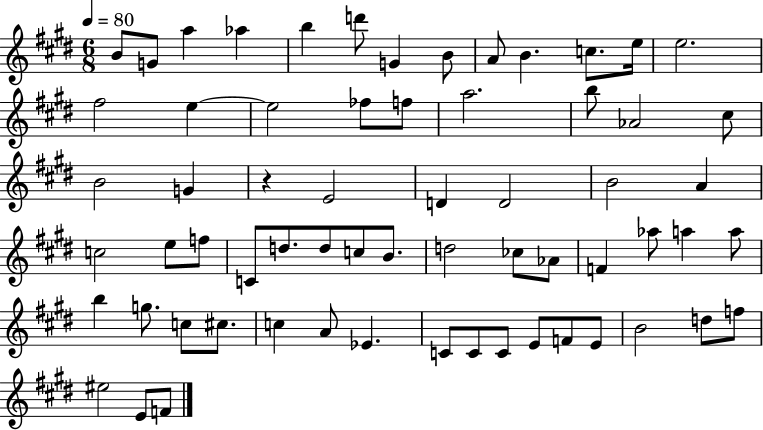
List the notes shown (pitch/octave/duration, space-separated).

B4/e G4/e A5/q Ab5/q B5/q D6/e G4/q B4/e A4/e B4/q. C5/e. E5/s E5/h. F#5/h E5/q E5/h Fb5/e F5/e A5/h. B5/e Ab4/h C#5/e B4/h G4/q R/q E4/h D4/q D4/h B4/h A4/q C5/h E5/e F5/e C4/e D5/e. D5/e C5/e B4/e. D5/h Cb5/e Ab4/e F4/q Ab5/e A5/q A5/e B5/q G5/e. C5/e C#5/e. C5/q A4/e Eb4/q. C4/e C4/e C4/e E4/e F4/e E4/e B4/h D5/e F5/e E#5/h E4/e F4/e